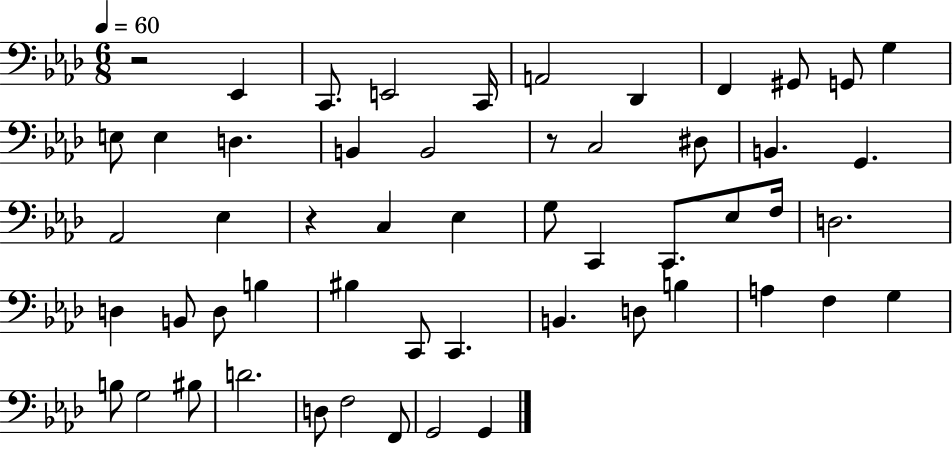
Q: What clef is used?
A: bass